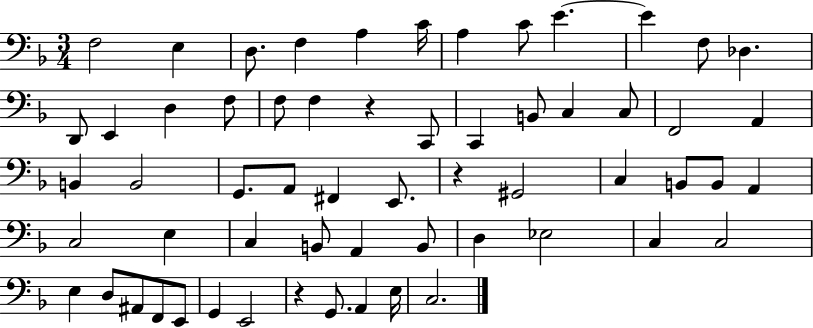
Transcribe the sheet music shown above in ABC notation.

X:1
T:
M:3/4
L:1/8
K:F clef=bass
F,4 E,2 | D,3/2 F,2 A,2 C/2 | A,2 C E3- | E2 F, _D,3 |
D,, E,,2 D,2 F, | F, F,2 z2 C,, | C,,2 =B,, C,2 C, | F,,4 A,,2 |
=B,,2 =B,,4 | G,,3/2 A,, ^F,,2 E,,3/2 | z2 ^G,,4 | C,2 =B,, =B,, A,,2 |
C,4 E,2 | C,2 =B,, A,,2 =B,, | D,2 _E,4 | C,2 C,4 |
E,2 D, ^A,, F,, E,, | G,,2 E,,4 | z2 G,,3/2 A,,2 E,/2 | C,6 |]